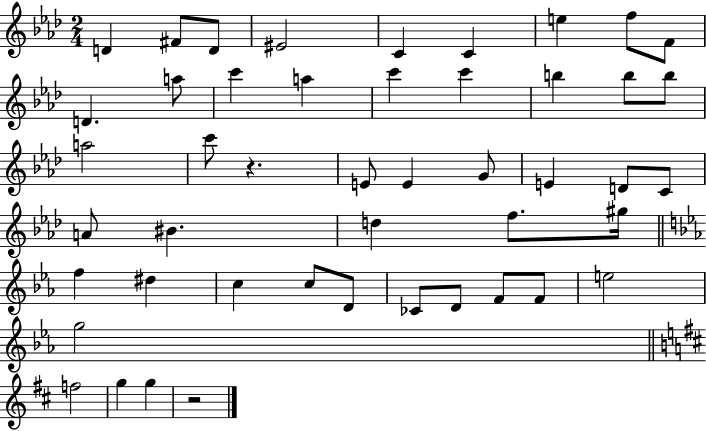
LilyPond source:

{
  \clef treble
  \numericTimeSignature
  \time 2/4
  \key aes \major
  d'4 fis'8 d'8 | eis'2 | c'4 c'4 | e''4 f''8 f'8 | \break d'4. a''8 | c'''4 a''4 | c'''4 c'''4 | b''4 b''8 b''8 | \break a''2 | c'''8 r4. | e'8 e'4 g'8 | e'4 d'8 c'8 | \break a'8 bis'4. | d''4 f''8. gis''16 | \bar "||" \break \key ees \major f''4 dis''4 | c''4 c''8 d'8 | ces'8 d'8 f'8 f'8 | e''2 | \break g''2 | \bar "||" \break \key d \major f''2 | g''4 g''4 | r2 | \bar "|."
}